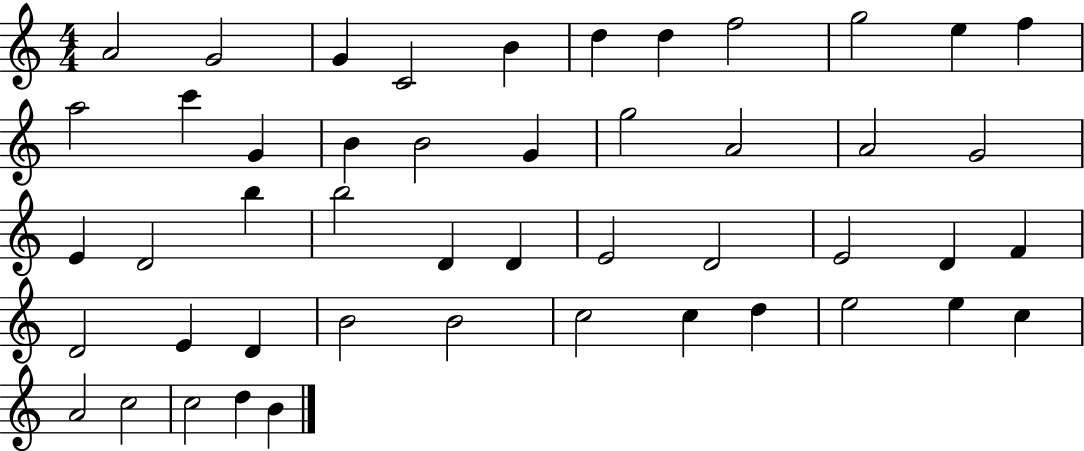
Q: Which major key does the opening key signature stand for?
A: C major